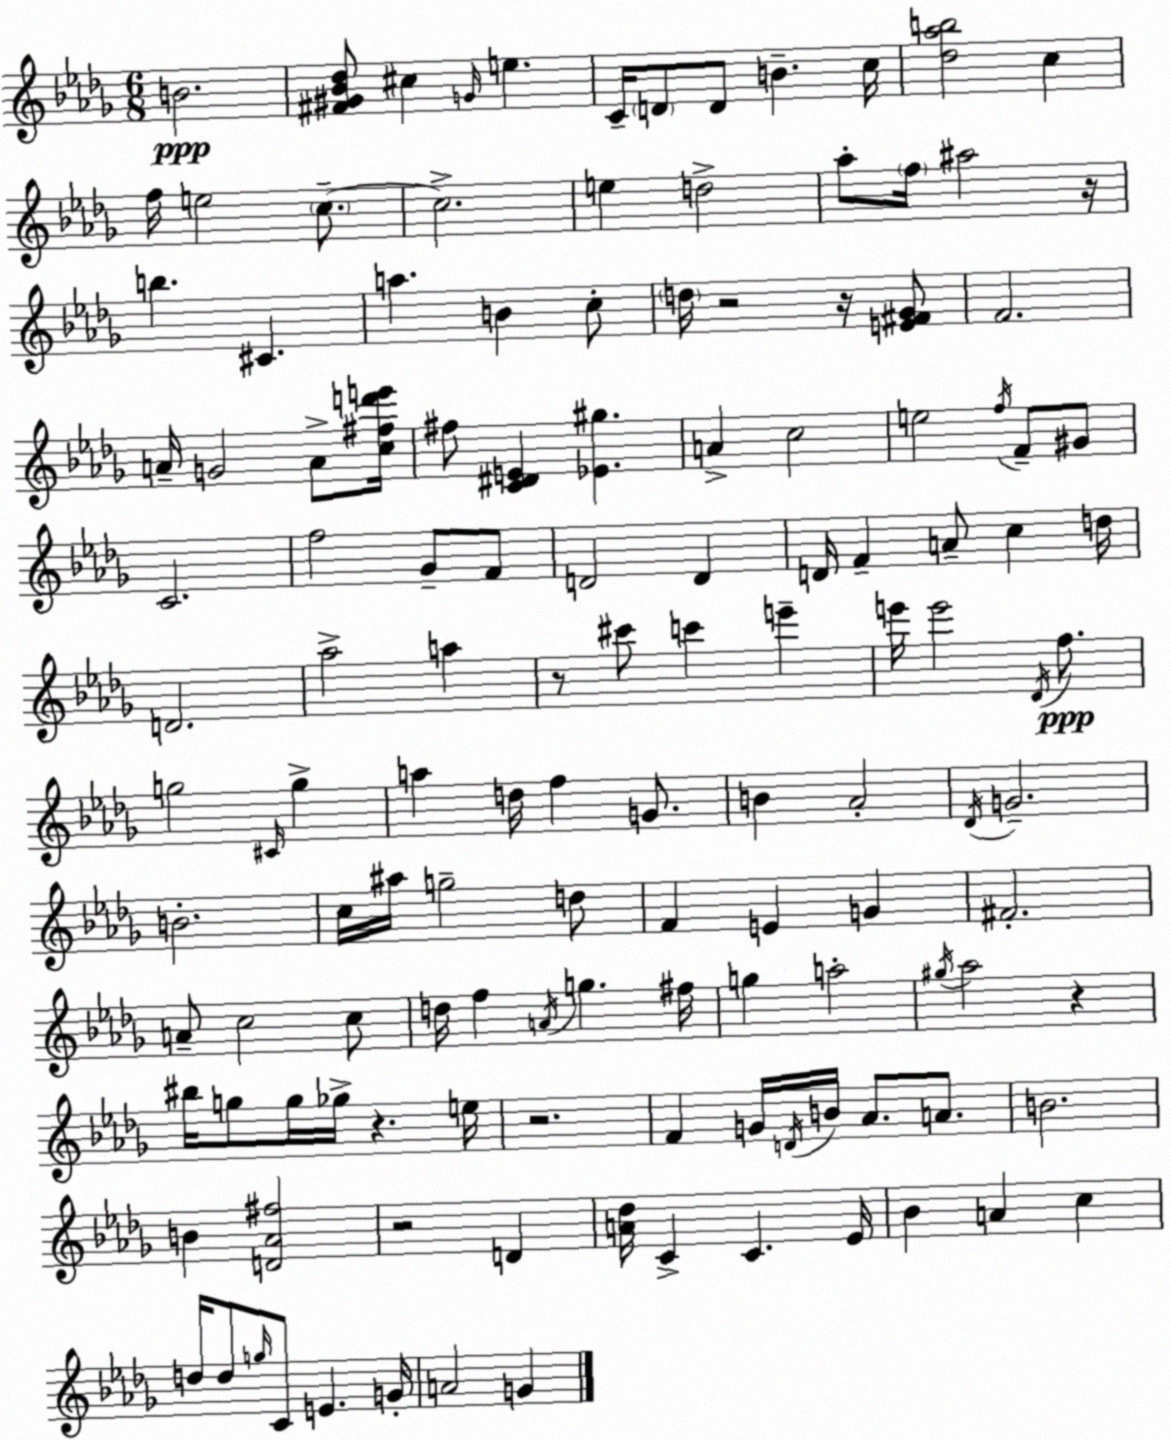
X:1
T:
M:6/8
L:1/8
K:Bbm
!ppp!=B6 | [^F^GBd] ^c2 {=G/2} =e3 | !tenuto!C/2 =D =D !tenuto!=B3 c/2 | [da=b]4 c2 |
f/2 =e4 !tenuto!c3/2- | !accent!c6 | =e2 !accent!=d4 | .a f/2 ^a4 z/2 |
=b3 ^C3 | =a3 =B2 .c | =d/2 z4 z/2 [=E^FG] | F6 |
!tenuto!=A/2 =G4 !accent!=A [c^f=d'=e']/2 | ^f [C^D=E]2 [_E^g]3 | !accent!=A2 c4 | =e4 {/f/2} !tenuto!F ^G |
C6 | f4 !tenuto!G F | =D4 =D2 | =D/2 !tenuto!F2 !tenuto!=A c2 =d/2 |
=D6 | !accent!a4 =a2 | z ^c' =c'2 !tenuto!=e'2 | =e'/2 =e'4 {/D/2} !ppp!f3/2 |
=g4 {^C/2} !accent!=g2 | =a2 =d/2 f2 =G3/2 | =B2 .A4 | {/D/2} !tenuto!=G6 |
.=B6 | c/2 ^a/2 !tenuto!=g4 =d | F2 =E2 =G2 | .^F6 |
!tenuto!=A c4 c | =d/2 f2 {/=A/2} =g3 ^f/2 | =g2 .=a4 | {/^g/2} a4 z2 |
^b/2 =g =g/2 !accent!_g/2 z3 =e/2 | z6 | F2 =G/2 {/=D/2} =B/2 A3/2 =A3/2 | =B6 |
=B2 [=DA^f]4 | z4 =D2 | [=Ad]/2 !accent!C2 C3 E/2 | B2 =A2 c2 |
=d/2 =d {=g/2} C =E3 .=G/2 | =A4 =G2 |]